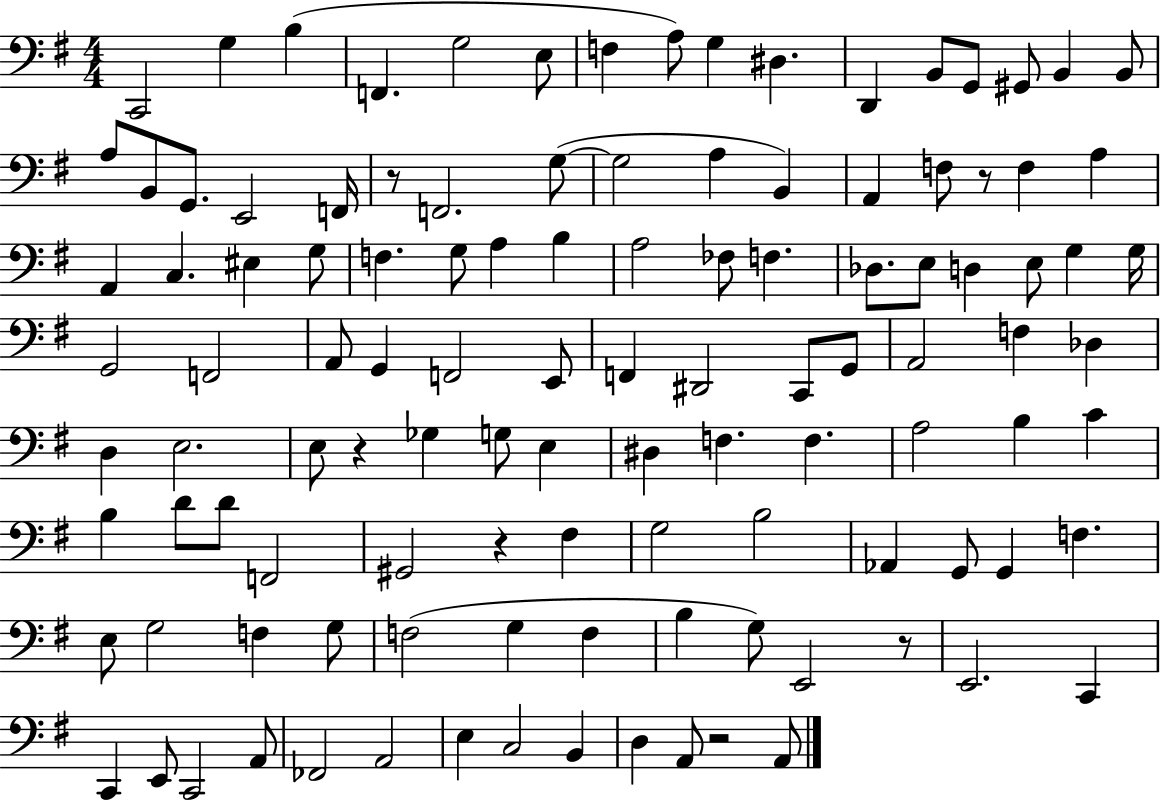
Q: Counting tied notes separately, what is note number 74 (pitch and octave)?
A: D4